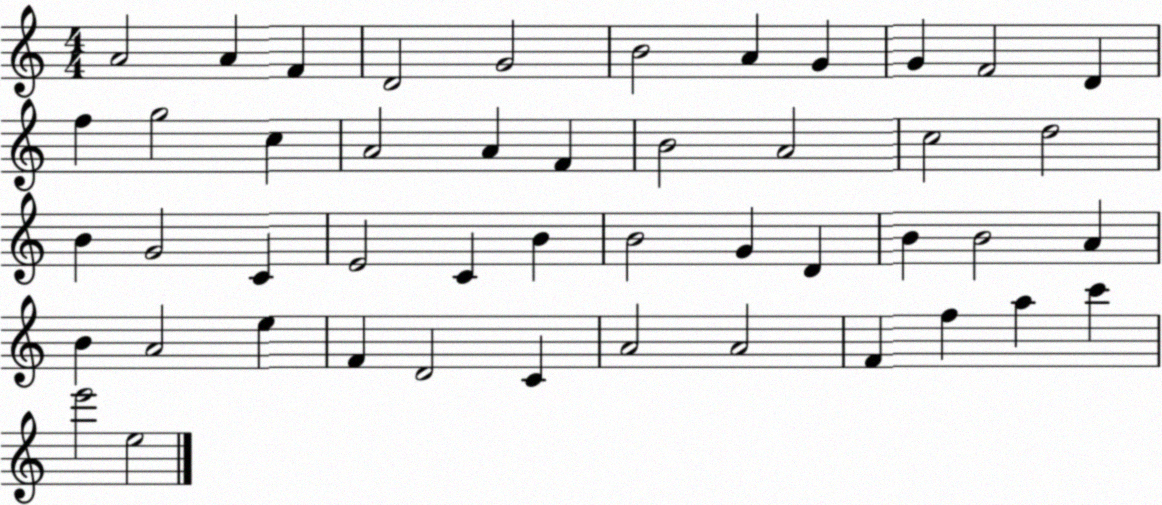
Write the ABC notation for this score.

X:1
T:
M:4/4
L:1/8
K:C
A4 A2 F2 | D4 G4 | B4 A2 G2 | G2 F4 D2 |
f2 g4 c2 | A4 A2 F2 | B4 A4 | c4 d4 |
B2 G4 C2 | E4 C2 B2 | B4 G2 D2 | B2 B4 A2 |
B2 A4 e2 | F2 D4 C2 | A4 A4 | F2 f2 a2 c'2 |
e'4 e4 |]